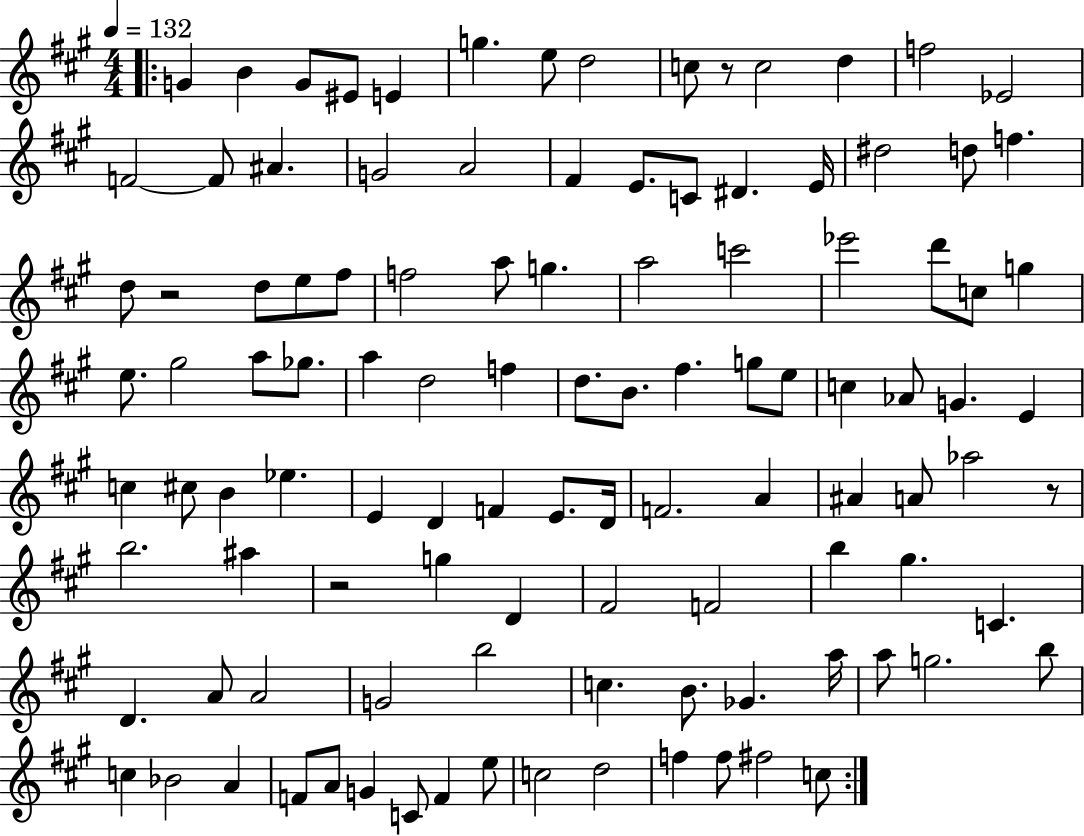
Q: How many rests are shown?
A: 4